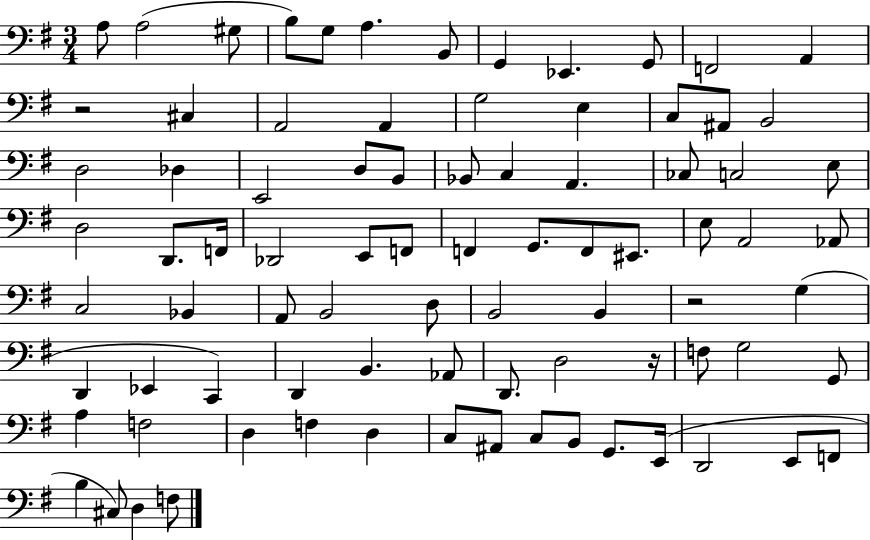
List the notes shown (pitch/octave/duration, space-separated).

A3/e A3/h G#3/e B3/e G3/e A3/q. B2/e G2/q Eb2/q. G2/e F2/h A2/q R/h C#3/q A2/h A2/q G3/h E3/q C3/e A#2/e B2/h D3/h Db3/q E2/h D3/e B2/e Bb2/e C3/q A2/q. Cb3/e C3/h E3/e D3/h D2/e. F2/s Db2/h E2/e F2/e F2/q G2/e. F2/e E#2/e. E3/e A2/h Ab2/e C3/h Bb2/q A2/e B2/h D3/e B2/h B2/q R/h G3/q D2/q Eb2/q C2/q D2/q B2/q. Ab2/e D2/e. D3/h R/s F3/e G3/h G2/e A3/q F3/h D3/q F3/q D3/q C3/e A#2/e C3/e B2/e G2/e. E2/s D2/h E2/e F2/e B3/q C#3/e D3/q F3/e